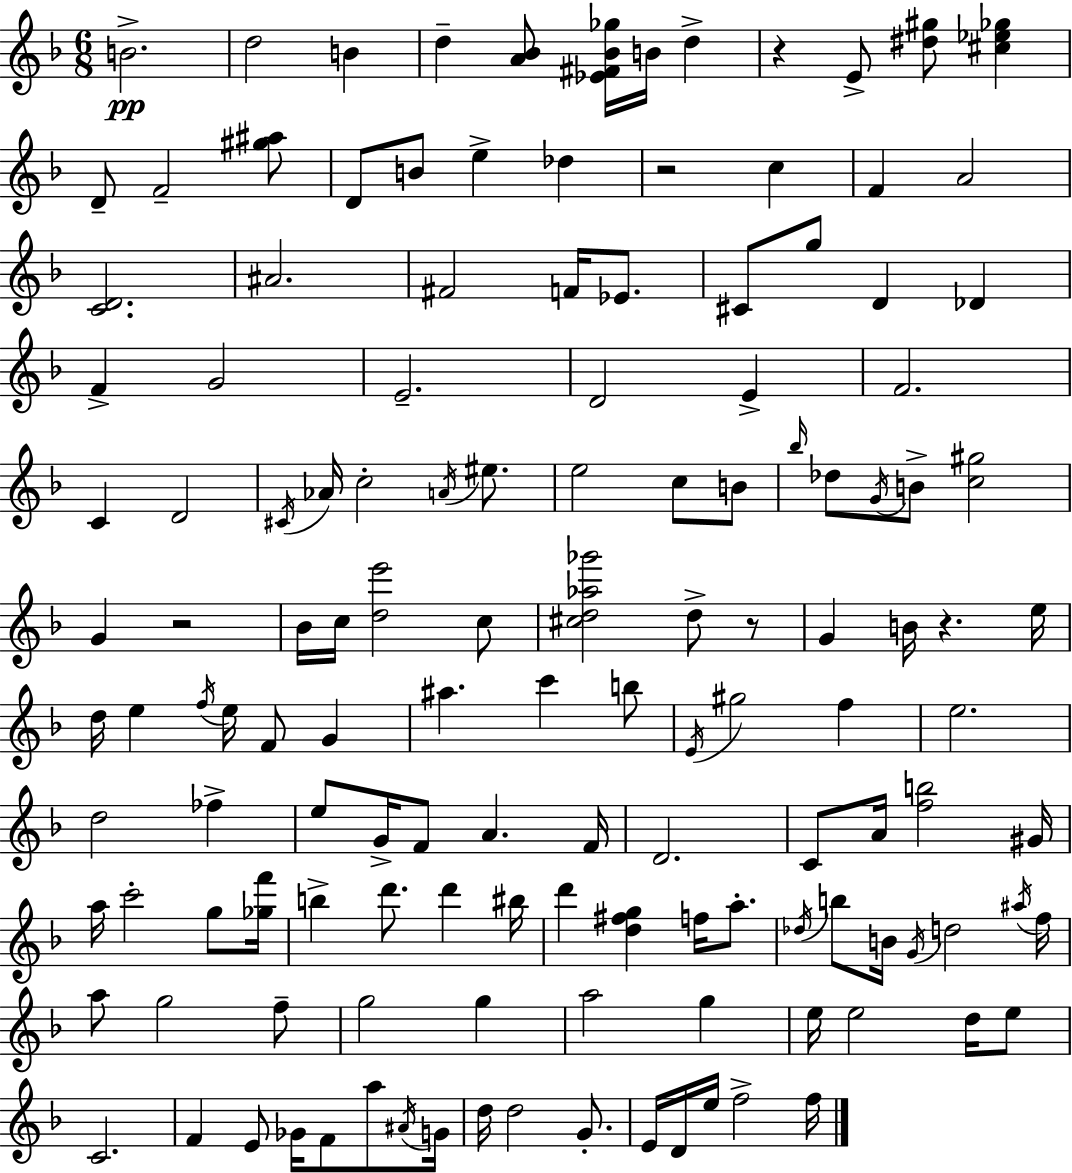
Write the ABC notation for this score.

X:1
T:
M:6/8
L:1/8
K:F
!pp!!accent!=B6 | d4 =B2 | !tenuto!d2 [AB] [_E^FB_g]/2 =B/2 !accent!d2 | z2 !accent!E [^d^g] [^c_e_g]2 |
!tenuto!D !tenuto!F4 [^g^a] | D =B !accent!e2 _d2 | z4 c2 | F2 A4 |
[CD]6 | ^A6 | ^F4 =F/2 _E3/2 | ^C g D2 _D2 |
!accent!F2 G4 | !tenuto!E6 | D4 !accent!E2 | F6 |
C2 D4 | {/^C/2} _A/2 .=c4 {/=A/2} ^e3/2 | e4 c =B | {b/2} _d {/G/2} !accent!=B [c^g]4 |
G2 z4 | B/2 c/2 [de']4 c | [^cd_a_g']4 !accent!d z | G2 =B/2 z3 e/2 |
d/2 e2 {/f/2} e/2 F G2 | ^a3 c'2 =b | {/E/2} ^g4 f2 | e6 |
d4 !accent!_f2 | e !accent!G/2 F A3 F/2 | D6 | C A/2 [f=b]4 ^G/2 |
a/2 .c'4 g [_gf']/2 | !accent!=b2 d'3/2 d'2 ^b/2 | d'2 [d^fg]2 =f/2 .a3/2 | {/_d/2} =b =B/2 {/G/2} =d4 {/^a/2} f/2 |
a g4 !tenuto!f | g4 g2 | a4 g2 | e/2 e4 d/2 e |
C6 | F2 E _G/2 F a {/^A/2} =G/2 | d/2 d4 .G3/2 | E/2 D/2 e/2 !accent!f4 f/2 |]